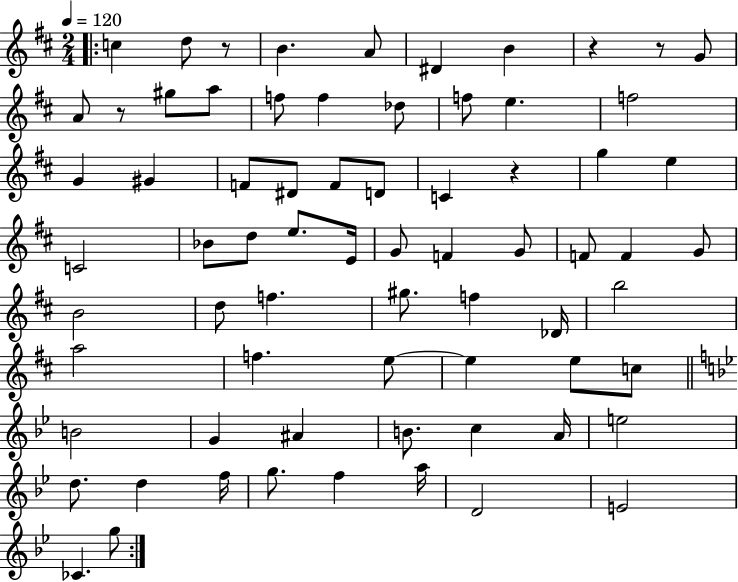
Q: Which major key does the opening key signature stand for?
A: D major